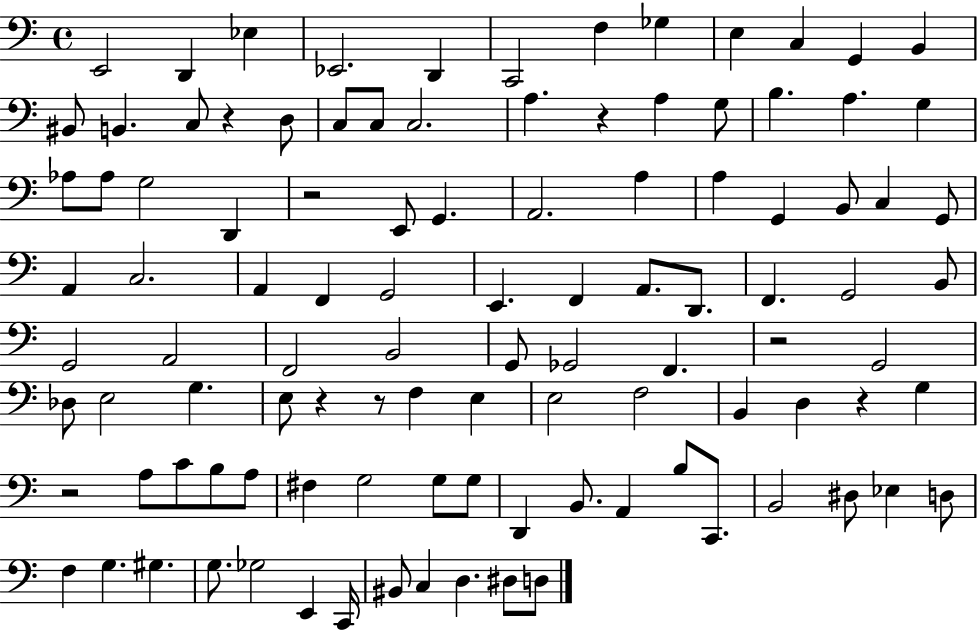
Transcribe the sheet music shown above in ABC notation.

X:1
T:
M:C
L:1/8
K:C clef=bass
E,,4 D,,2 _E,2 | _E,,6 D,,2 | C,,4 F,2 _G,2 | E,2 C,2 G,,2 B,,2 |
^B,, =B,,3 C, z2 D, | C, C, C,6 | A,3 z2 A,2 G, | B,3 A,3 G,2 |
_A, _A, G,4 D,,2 | z4 E,, G,,3 | A,,6 A,2 | A,2 G,,2 B,, C,2 G,, |
A,,2 C,6 | A,,2 F,,2 G,,4 | E,,3 F,,2 A,,3/2 D,,3/2 | F,,3 G,,4 B,, |
G,,4 A,,4 | F,,4 B,,4 | G,, _G,,4 F,,3 | z4 G,,4 |
_D, E,4 G,3 | E, z2 z F,2 E,2 | E,4 F,4 | B,,2 D,2 z2 G,2 |
z4 A, C B, A, | ^F,2 G,4 G, G, | D,,2 B,,3/2 A,,2 B, C,,3/2 | B,,4 ^D, _E,2 =D, |
F,2 G,3 ^G,3 | G,3/2 _G,4 E,,2 C,,/2 | ^B,, C,2 D,3 ^D, =D, |]